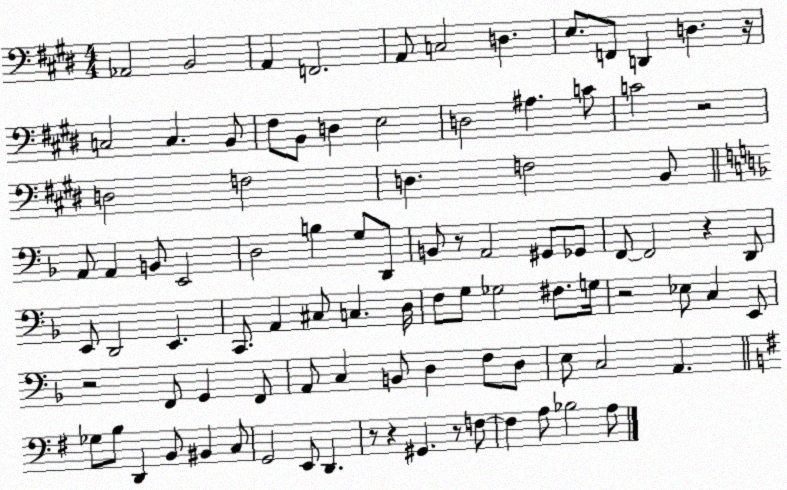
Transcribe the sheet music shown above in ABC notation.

X:1
T:
M:4/4
L:1/8
K:E clef=bass
_A,,4 B,,4 | A,,2 =F,,6 | A,, =C,4 =D,3 | E,3/2 =F,, =D,,2 =D,3 z/2 |
=C,4 =C,3 B,, | F, B,, =D,2 E,4 | =D,4 ^A,3 =C | =C4 z4 |
=D,4 =F,4 | =D,3 =F,4 B,, ||
K:F clef=bass
A,, A,,2 =B,, E,,4 | D,4 =B,2 G, D,, | =B,, z A,,4 ^G,, _G,, | F,,- F,,4 z2 D,, |
E,, D,,4 E,,3 | C,,3/2 A,,2 ^C, =C,3 D,/2 | F, G, _G,4 ^F,3/2 =G,/2 | z4 _E, C,2 =E,, |
z4 F,, G,,2 F,, | A,, C,2 =B,, D,2 F, D, | E, C,4 A,,3 ||
K:Em clef=bass
_G, B, D,,2 B,, ^B,,2 C, | G,,4 E,, D,,3 | z z2 ^G,,3 z =F,- | =F,2 A, _B,4 A, |]